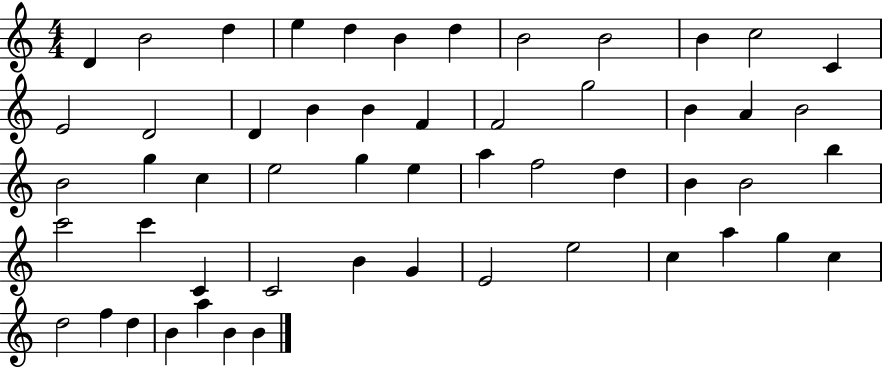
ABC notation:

X:1
T:
M:4/4
L:1/8
K:C
D2 B4 d2 | e2 d2 B2 d2 | B4 B4 | B2 c4 C2 |
E4 D4 | D2 B2 B2 F2 | F4 g4 | B2 A2 B4 |
B4 g2 c2 | e4 g2 e2 | a2 f4 d2 | B2 B4 b2 |
c'4 c'2 C2 | C4 B2 G2 | E4 e4 | c2 a2 g2 c2 |
d4 f2 d2 | B2 a2 B2 B2 |]